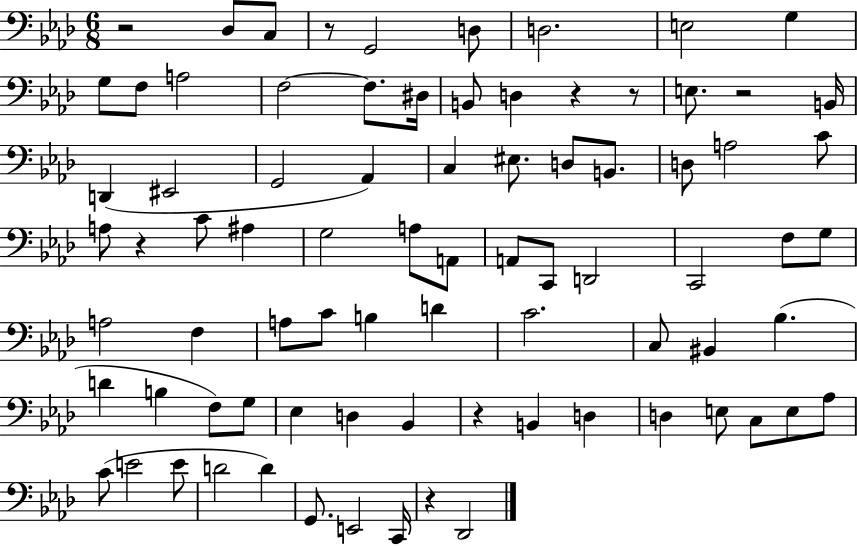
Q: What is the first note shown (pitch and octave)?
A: Db3